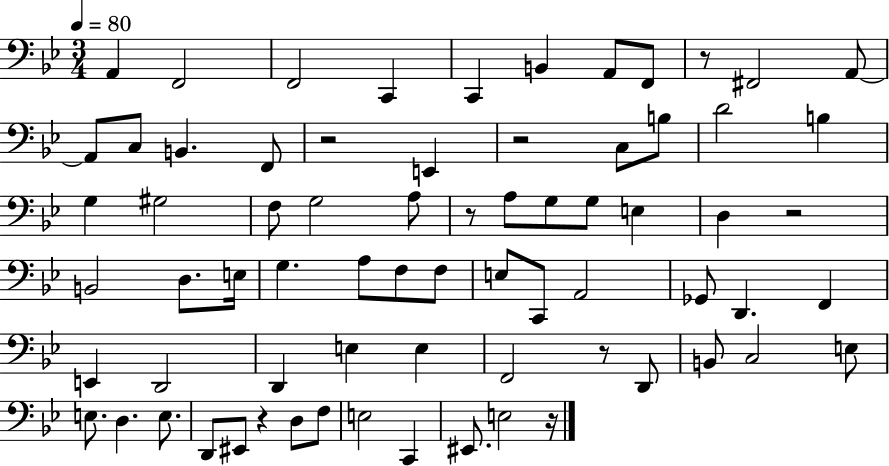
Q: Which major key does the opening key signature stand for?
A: Bb major